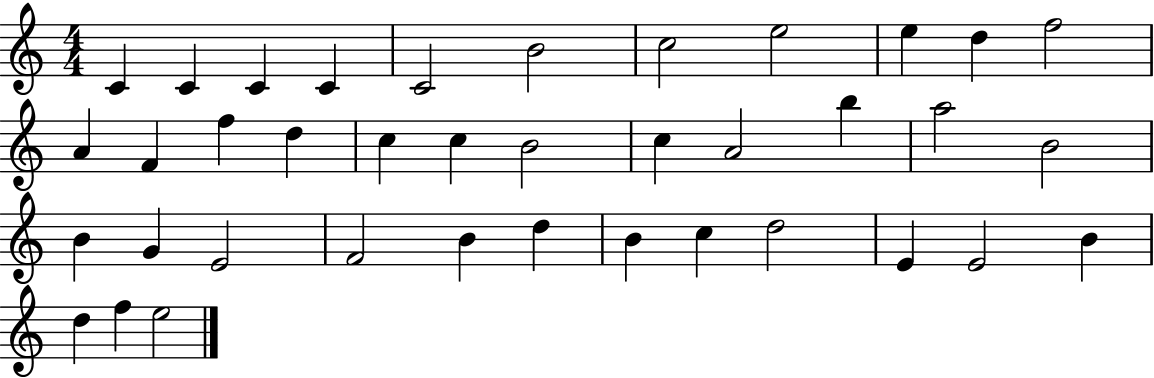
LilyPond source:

{
  \clef treble
  \numericTimeSignature
  \time 4/4
  \key c \major
  c'4 c'4 c'4 c'4 | c'2 b'2 | c''2 e''2 | e''4 d''4 f''2 | \break a'4 f'4 f''4 d''4 | c''4 c''4 b'2 | c''4 a'2 b''4 | a''2 b'2 | \break b'4 g'4 e'2 | f'2 b'4 d''4 | b'4 c''4 d''2 | e'4 e'2 b'4 | \break d''4 f''4 e''2 | \bar "|."
}